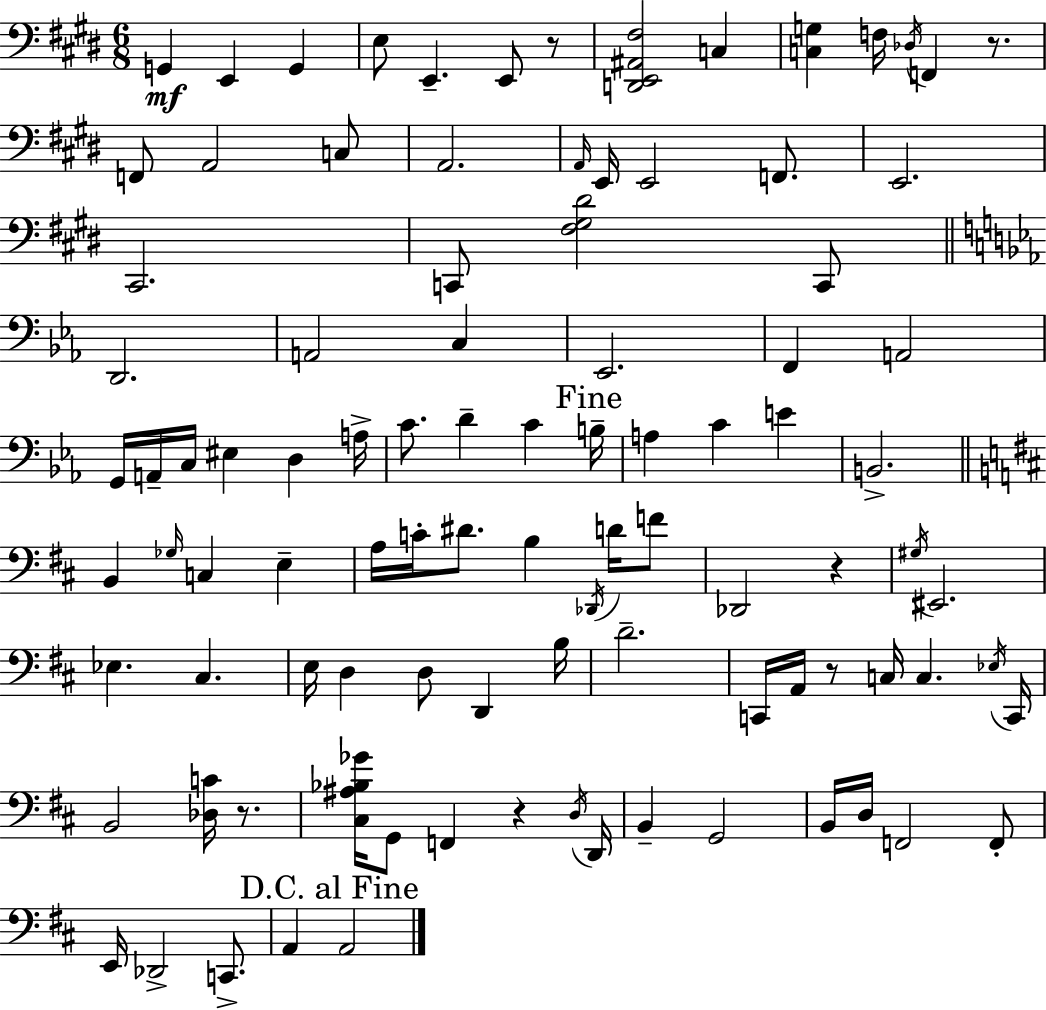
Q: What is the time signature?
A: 6/8